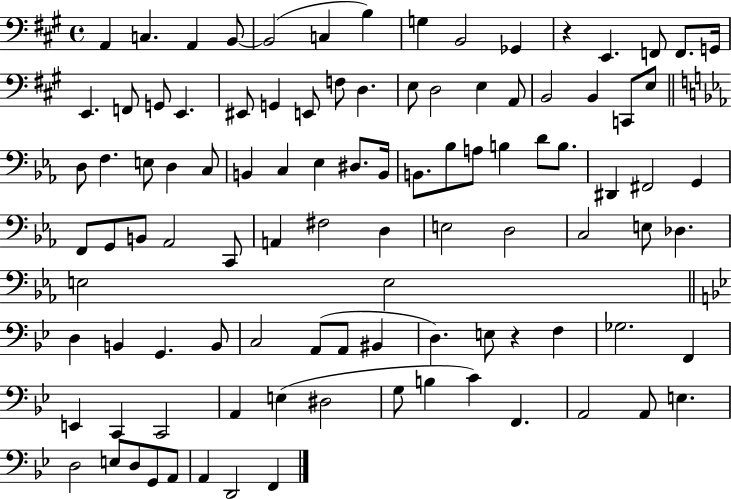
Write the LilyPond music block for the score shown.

{
  \clef bass
  \time 4/4
  \defaultTimeSignature
  \key a \major
  a,4 c4. a,4 b,8~ | b,2( c4 b4) | g4 b,2 ges,4 | r4 e,4. f,8 f,8. g,16 | \break e,4. f,8 g,8 e,4. | eis,8 g,4 e,8 f8 d4. | e8 d2 e4 a,8 | b,2 b,4 c,8 e8 | \break \bar "||" \break \key c \minor d8 f4. e8 d4 c8 | b,4 c4 ees4 dis8. b,16 | b,8. bes8 a8 b4 d'8 b8. | dis,4 fis,2 g,4 | \break f,8 g,8 b,8 aes,2 c,8 | a,4 fis2 d4 | e2 d2 | c2 e8 des4. | \break e2 e2 | \bar "||" \break \key g \minor d4 b,4 g,4. b,8 | c2 a,8( a,8 bis,4 | d4.) e8 r4 f4 | ges2. f,4 | \break e,4 c,4 c,2 | a,4 e4( dis2 | g8 b4 c'4) f,4. | a,2 a,8 e4. | \break d2 e8 d8 g,8 a,8 | a,4 d,2 f,4 | \bar "|."
}